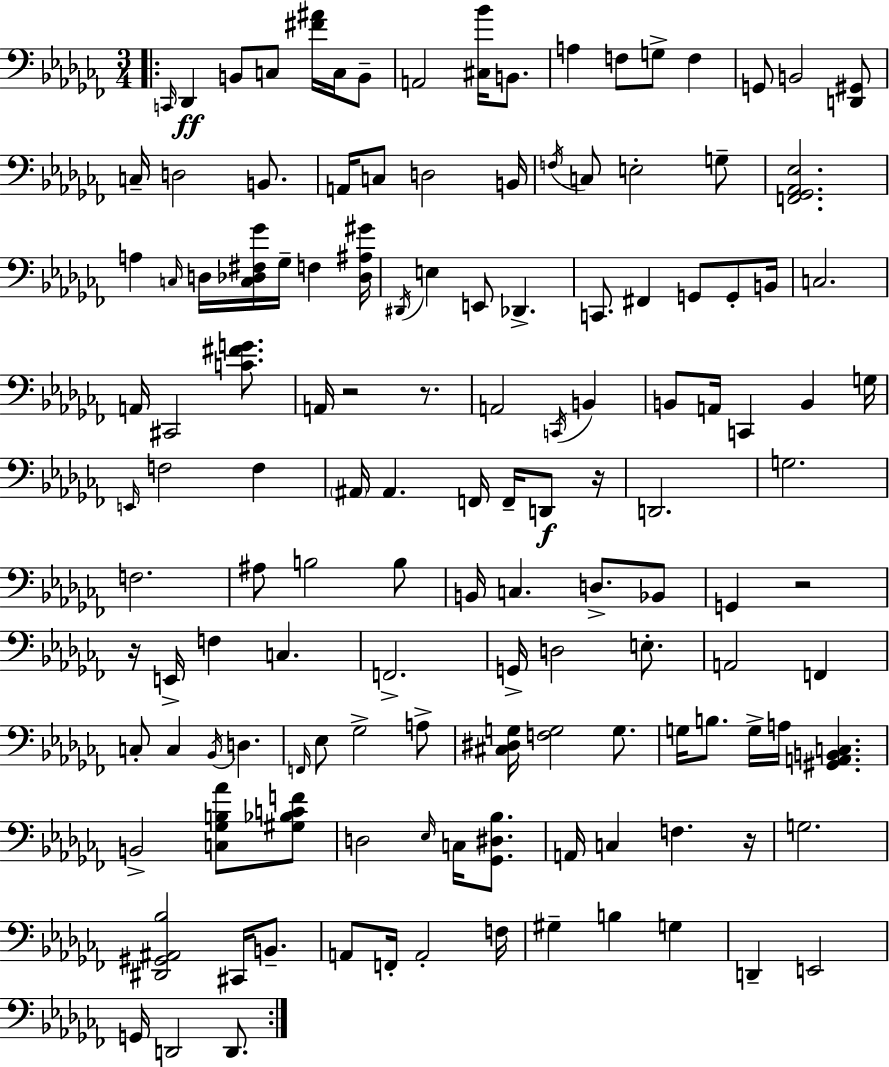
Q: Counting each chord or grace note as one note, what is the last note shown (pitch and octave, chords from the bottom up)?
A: D2